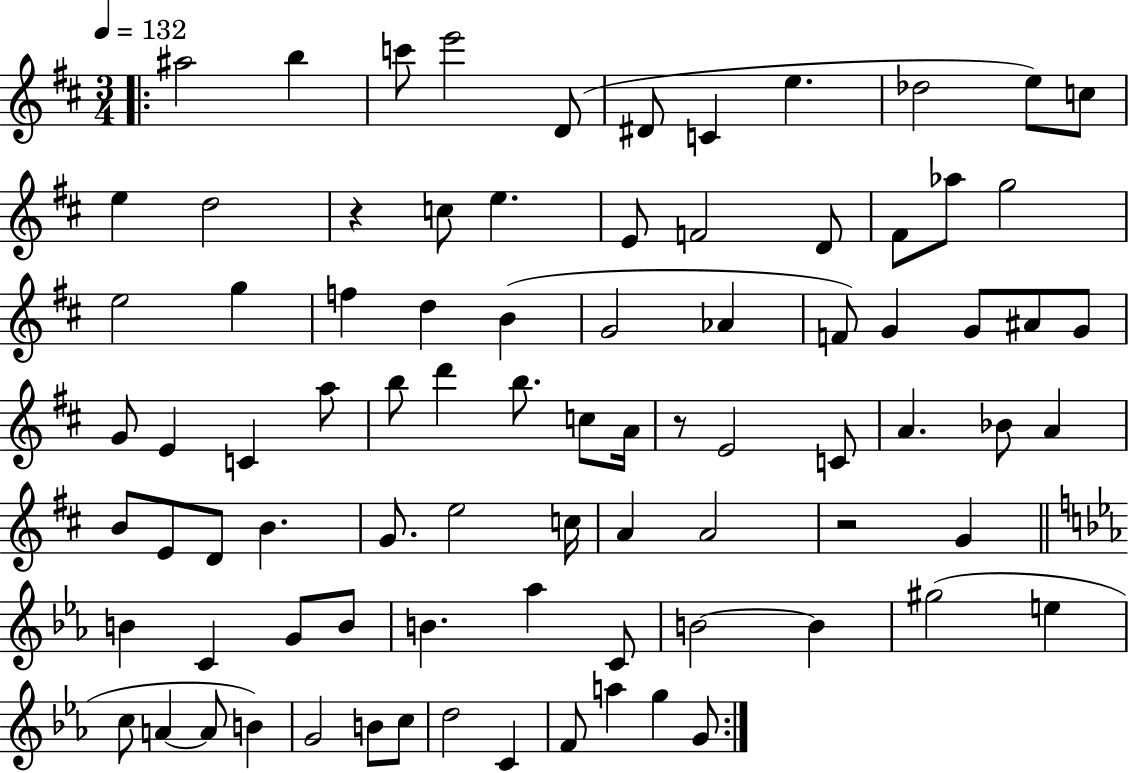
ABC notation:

X:1
T:
M:3/4
L:1/8
Q:1/4=132
K:D
|: ^a4 b2 | =c' e'4 (D | ^D =C2 e3 | _d4 e) =c |
e2 d4 | z2 =c e3 | E =F4 D | F _a g4 |
e4 g2 | =f2 d2 (B2 | G4 _A2 | =F) G2 G ^A G |
G E2 =C2 a | b d'2 b3/2 =c A/2 | z E4 =C | A3 _B A2 |
B E D B3 | G3/2 e4 =c/2 | A2 A4 | z4 G2 ||
K:Eb
=B2 C2 G =B | =B3 a2 C | =B4- =B2 | (^g4 =e2 |
c =A2- =A =B2) | G4 =B c | d4 C2 | F =a2 g2 G :|